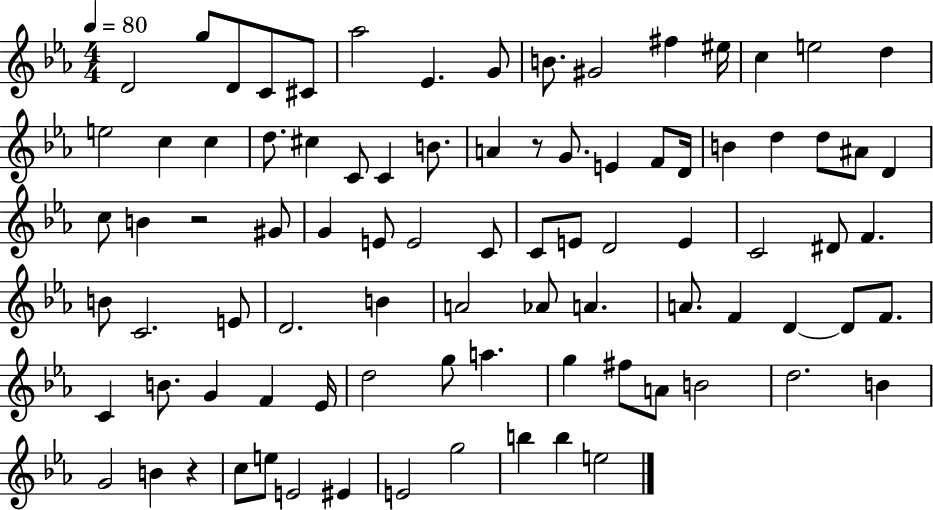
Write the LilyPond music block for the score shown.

{
  \clef treble
  \numericTimeSignature
  \time 4/4
  \key ees \major
  \tempo 4 = 80
  d'2 g''8 d'8 c'8 cis'8 | aes''2 ees'4. g'8 | b'8. gis'2 fis''4 eis''16 | c''4 e''2 d''4 | \break e''2 c''4 c''4 | d''8. cis''4 c'8 c'4 b'8. | a'4 r8 g'8. e'4 f'8 d'16 | b'4 d''4 d''8 ais'8 d'4 | \break c''8 b'4 r2 gis'8 | g'4 e'8 e'2 c'8 | c'8 e'8 d'2 e'4 | c'2 dis'8 f'4. | \break b'8 c'2. e'8 | d'2. b'4 | a'2 aes'8 a'4. | a'8. f'4 d'4~ d'8 f'8. | \break c'4 b'8. g'4 f'4 ees'16 | d''2 g''8 a''4. | g''4 fis''8 a'8 b'2 | d''2. b'4 | \break g'2 b'4 r4 | c''8 e''8 e'2 eis'4 | e'2 g''2 | b''4 b''4 e''2 | \break \bar "|."
}